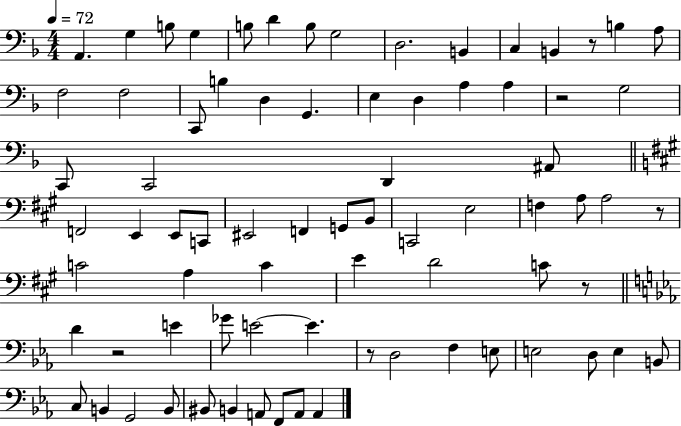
{
  \clef bass
  \numericTimeSignature
  \time 4/4
  \key f \major
  \tempo 4 = 72
  a,4. g4 b8 g4 | b8 d'4 b8 g2 | d2. b,4 | c4 b,4 r8 b4 a8 | \break f2 f2 | c,8 b4 d4 g,4. | e4 d4 a4 a4 | r2 g2 | \break c,8 c,2 d,4 ais,8 | \bar "||" \break \key a \major f,2 e,4 e,8 c,8 | eis,2 f,4 g,8 b,8 | c,2 e2 | f4 a8 a2 r8 | \break c'2 a4 c'4 | e'4 d'2 c'8 r8 | \bar "||" \break \key c \minor d'4 r2 e'4 | ges'8 e'2~ e'4. | r8 d2 f4 e8 | e2 d8 e4 b,8 | \break c8 b,4 g,2 b,8 | bis,8 b,4 a,8 f,8 a,8 a,4 | \bar "|."
}